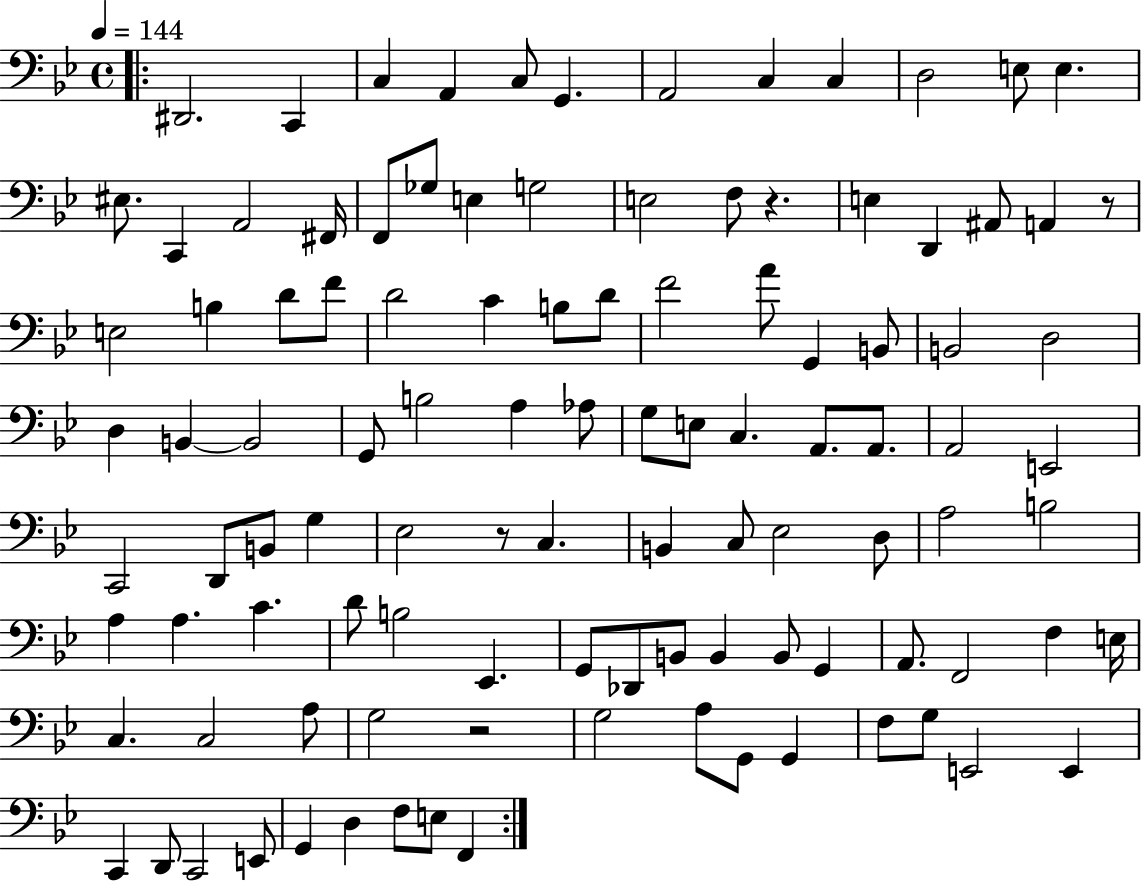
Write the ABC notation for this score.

X:1
T:
M:C
L:1/8
Q:1/4=144
K:Bb clef=bass
|: ^D,,6 C,,2 | C,2 A,,2 C, G,,3 | A,,4 C,2 C,2 | D,4 =E, =E,3 |
^E,3/2 C,,2 A,,4 ^F,,/2 | F,, _G, =E,2 =G,4 | =E,4 F, z3 | =E,2 D,,2 ^A,, =A,,2 z |
=E,4 =B,2 D F | D4 C2 =B, D | F4 A G,,2 =B,, | =B,,4 D,4 |
D,2 =B,,2- =B,,4 | G,, =B,4 A,2 _A, | G, =E, C,3 A,,3/2 A,,3/2 | A,,4 =E,,4 |
C,,4 D,, =B,, G,2 | E,4 z C,3 | =B,,2 C, E,4 D, | A,4 =B,4 |
A,2 A,3 C3 | D =B,4 E,,3 | G,, _D,, =B,, =B,,2 =B,, G,,2 | A,,3/2 F,,4 F,2 =E,/2 |
C,3 C,4 A, | G,4 z4 | G,4 A, G,, G,,2 | F, G, =E,,4 =E,,2 |
C,,2 D,, C,,4 =E,, | G,,2 D,2 F, =E, F,,2 :|